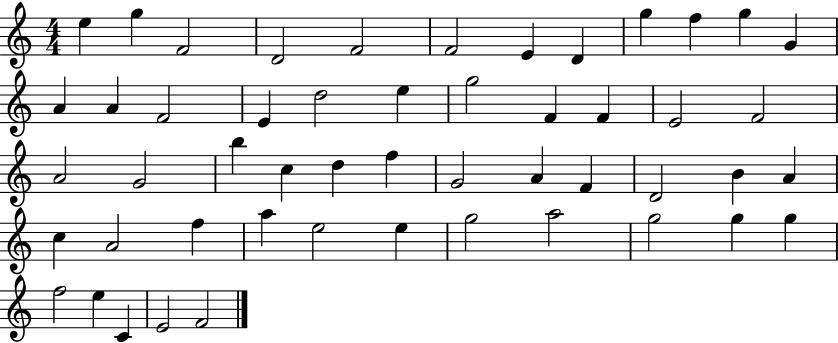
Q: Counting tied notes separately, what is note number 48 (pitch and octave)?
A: E5